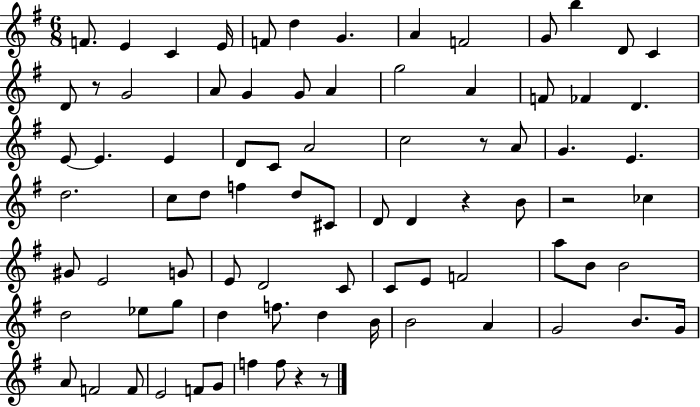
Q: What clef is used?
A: treble